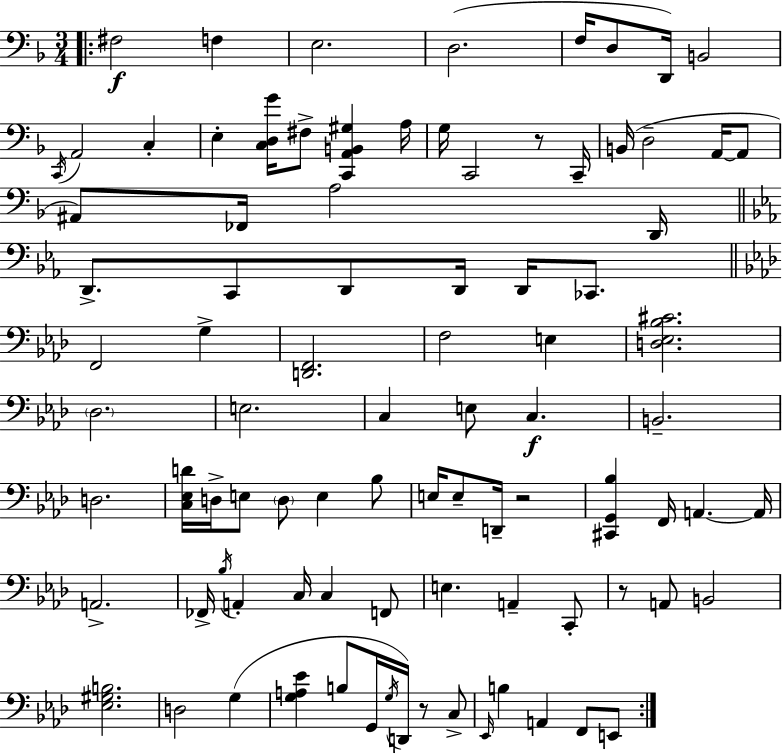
F#3/h F3/q E3/h. D3/h. F3/s D3/e D2/s B2/h {C2/s} A2/h C3/q E3/q [C3,D3,G4]/s F#3/e [C2,A2,B2,G#3]/q A3/s G3/s C2/h R/e C2/s B2/s D3/h A2/s A2/e A#2/e Fb2/s A3/h D2/s D2/e. C2/e D2/e D2/s D2/s Cb2/e. F2/h G3/q [D2,F2]/h. F3/h E3/q [D3,Eb3,Bb3,C#4]/h. Db3/h. E3/h. C3/q E3/e C3/q. B2/h. D3/h. [C3,Eb3,D4]/s D3/s E3/e D3/e E3/q Bb3/e E3/s E3/e D2/s R/h [C#2,G2,Bb3]/q F2/s A2/q. A2/s A2/h. Fb2/s {Bb3/s} A2/q C3/s C3/q F2/e E3/q. A2/q C2/e R/e A2/e B2/h [Eb3,G#3,B3]/h. D3/h G3/q [G3,A3,Eb4]/q B3/e G2/s {G3/s} D2/s R/e C3/e {Eb2/s} B3/q A2/q F2/e E2/e